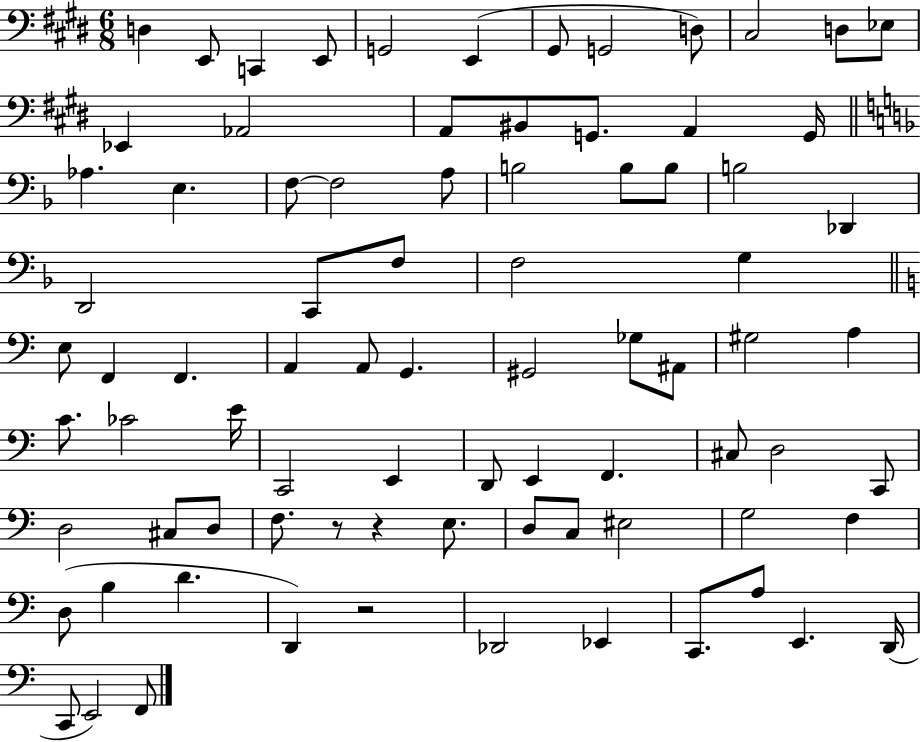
{
  \clef bass
  \numericTimeSignature
  \time 6/8
  \key e \major
  d4 e,8 c,4 e,8 | g,2 e,4( | gis,8 g,2 d8) | cis2 d8 ees8 | \break ees,4 aes,2 | a,8 bis,8 g,8. a,4 g,16 | \bar "||" \break \key d \minor aes4. e4. | f8~ f2 a8 | b2 b8 b8 | b2 des,4 | \break d,2 c,8 f8 | f2 g4 | \bar "||" \break \key a \minor e8 f,4 f,4. | a,4 a,8 g,4. | gis,2 ges8 ais,8 | gis2 a4 | \break c'8. ces'2 e'16 | c,2 e,4 | d,8 e,4 f,4. | cis8 d2 c,8 | \break d2 cis8 d8 | f8. r8 r4 e8. | d8 c8 eis2 | g2 f4 | \break d8( b4 d'4. | d,4) r2 | des,2 ees,4 | c,8. a8 e,4. d,16( | \break c,8 e,2) f,8 | \bar "|."
}